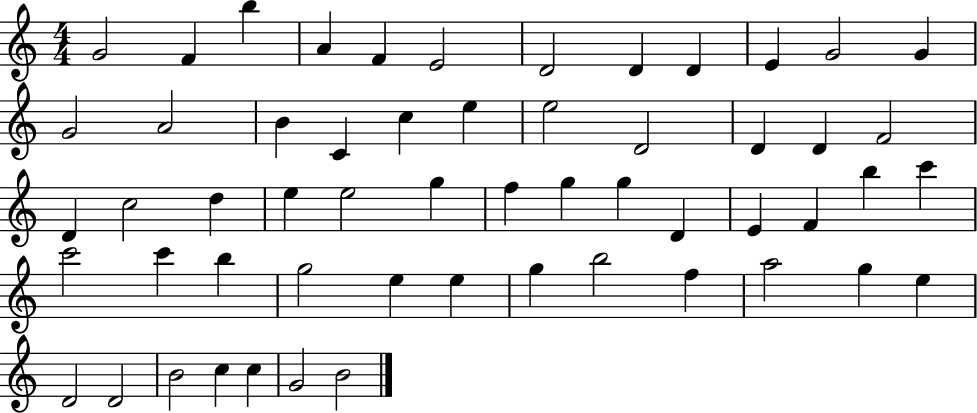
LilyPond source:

{
  \clef treble
  \numericTimeSignature
  \time 4/4
  \key c \major
  g'2 f'4 b''4 | a'4 f'4 e'2 | d'2 d'4 d'4 | e'4 g'2 g'4 | \break g'2 a'2 | b'4 c'4 c''4 e''4 | e''2 d'2 | d'4 d'4 f'2 | \break d'4 c''2 d''4 | e''4 e''2 g''4 | f''4 g''4 g''4 d'4 | e'4 f'4 b''4 c'''4 | \break c'''2 c'''4 b''4 | g''2 e''4 e''4 | g''4 b''2 f''4 | a''2 g''4 e''4 | \break d'2 d'2 | b'2 c''4 c''4 | g'2 b'2 | \bar "|."
}